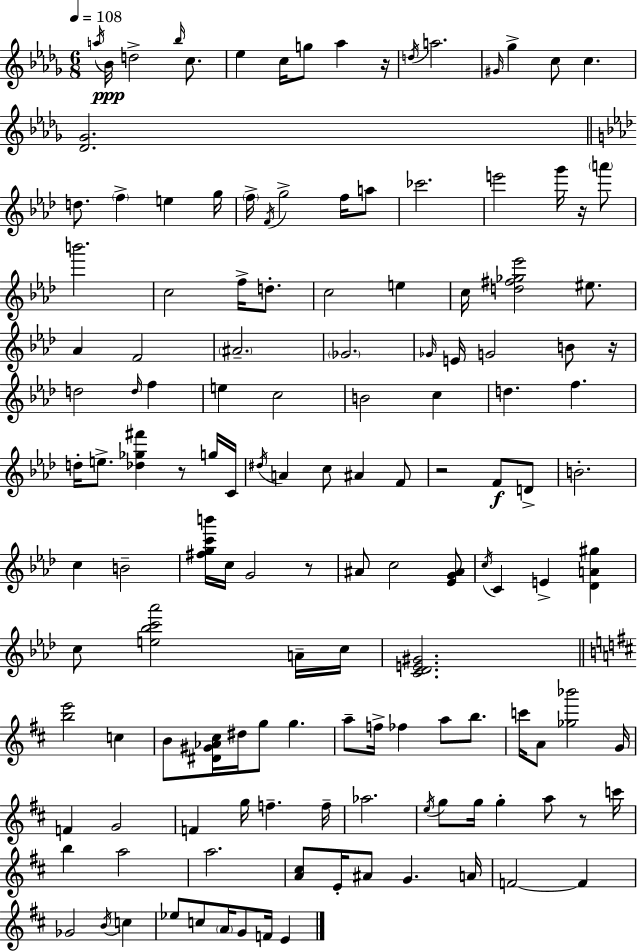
X:1
T:
M:6/8
L:1/8
Q:1/4=108
K:Bbm
{/=a/2} !ppp!B/2 !accent!=d4 {b/2} c3/2 | e2 c/2 =g a2 z/2 | {/=d/2} =a6 | {^G/2} !accent!_g2 c c3 |
[DG]6 ||
K:Ab
=d3/2 !accent!f2 =e2 g/2 | !accent!f/2 {/F/2} !accent!g4 f/2 =a | _c'6 | =e'4 g'/2 z/2 =a' |
=b'6 | c4 !accent!f/2 .=d3/2 | c4 =e2 | c/2 [=d^f_ge']4 ^e3/2 |
A2 F4 | !tenuto!^A6 | _G6 | {_G/2} =E/2 =G4 =B z/2 |
=d4 {=d/2} f2 | =e2 c4 | =B4 c2 | =d3 f3 |
.=d/2 !accent!=e3/2 [_d_g^f']2 z =g/2 C/2 | {/^d/2} =A2 c ^A2 F | z4 !f!F !accent!=D | .=B6 |
c2 !tenuto!=B4 | [^fgc'=b']/2 c/2 G4 z | ^A c4 [EG^A] | {/c/2} C2 !accent!=E2 [D=A^g]2 |
c [=ebc'a']4 !tenuto!=A/2 c/2 | [CD=E^G]6 ||
K:D
[be']4 =c2 | B [^D^G_Ac]/2 ^d/2 =g =g3 | !tenuto!a !accent!=f/2 _f2 a b3/2 | =c'/2 A [_g_b']4 =G/2 |
=F2 G4 | =F2 g/2 !tenuto!=f3 !tenuto!=f/2 | _a6 | {/e/2} g g/2 .g2 a z =c'/2 |
b2 a4 | a6 | [Ac] .E/2 ^A G3 =A/2 | =F4- =F2 |
_G4 {/B/2} =c2 | _e =c A/2 G =F/2 =E2 |]